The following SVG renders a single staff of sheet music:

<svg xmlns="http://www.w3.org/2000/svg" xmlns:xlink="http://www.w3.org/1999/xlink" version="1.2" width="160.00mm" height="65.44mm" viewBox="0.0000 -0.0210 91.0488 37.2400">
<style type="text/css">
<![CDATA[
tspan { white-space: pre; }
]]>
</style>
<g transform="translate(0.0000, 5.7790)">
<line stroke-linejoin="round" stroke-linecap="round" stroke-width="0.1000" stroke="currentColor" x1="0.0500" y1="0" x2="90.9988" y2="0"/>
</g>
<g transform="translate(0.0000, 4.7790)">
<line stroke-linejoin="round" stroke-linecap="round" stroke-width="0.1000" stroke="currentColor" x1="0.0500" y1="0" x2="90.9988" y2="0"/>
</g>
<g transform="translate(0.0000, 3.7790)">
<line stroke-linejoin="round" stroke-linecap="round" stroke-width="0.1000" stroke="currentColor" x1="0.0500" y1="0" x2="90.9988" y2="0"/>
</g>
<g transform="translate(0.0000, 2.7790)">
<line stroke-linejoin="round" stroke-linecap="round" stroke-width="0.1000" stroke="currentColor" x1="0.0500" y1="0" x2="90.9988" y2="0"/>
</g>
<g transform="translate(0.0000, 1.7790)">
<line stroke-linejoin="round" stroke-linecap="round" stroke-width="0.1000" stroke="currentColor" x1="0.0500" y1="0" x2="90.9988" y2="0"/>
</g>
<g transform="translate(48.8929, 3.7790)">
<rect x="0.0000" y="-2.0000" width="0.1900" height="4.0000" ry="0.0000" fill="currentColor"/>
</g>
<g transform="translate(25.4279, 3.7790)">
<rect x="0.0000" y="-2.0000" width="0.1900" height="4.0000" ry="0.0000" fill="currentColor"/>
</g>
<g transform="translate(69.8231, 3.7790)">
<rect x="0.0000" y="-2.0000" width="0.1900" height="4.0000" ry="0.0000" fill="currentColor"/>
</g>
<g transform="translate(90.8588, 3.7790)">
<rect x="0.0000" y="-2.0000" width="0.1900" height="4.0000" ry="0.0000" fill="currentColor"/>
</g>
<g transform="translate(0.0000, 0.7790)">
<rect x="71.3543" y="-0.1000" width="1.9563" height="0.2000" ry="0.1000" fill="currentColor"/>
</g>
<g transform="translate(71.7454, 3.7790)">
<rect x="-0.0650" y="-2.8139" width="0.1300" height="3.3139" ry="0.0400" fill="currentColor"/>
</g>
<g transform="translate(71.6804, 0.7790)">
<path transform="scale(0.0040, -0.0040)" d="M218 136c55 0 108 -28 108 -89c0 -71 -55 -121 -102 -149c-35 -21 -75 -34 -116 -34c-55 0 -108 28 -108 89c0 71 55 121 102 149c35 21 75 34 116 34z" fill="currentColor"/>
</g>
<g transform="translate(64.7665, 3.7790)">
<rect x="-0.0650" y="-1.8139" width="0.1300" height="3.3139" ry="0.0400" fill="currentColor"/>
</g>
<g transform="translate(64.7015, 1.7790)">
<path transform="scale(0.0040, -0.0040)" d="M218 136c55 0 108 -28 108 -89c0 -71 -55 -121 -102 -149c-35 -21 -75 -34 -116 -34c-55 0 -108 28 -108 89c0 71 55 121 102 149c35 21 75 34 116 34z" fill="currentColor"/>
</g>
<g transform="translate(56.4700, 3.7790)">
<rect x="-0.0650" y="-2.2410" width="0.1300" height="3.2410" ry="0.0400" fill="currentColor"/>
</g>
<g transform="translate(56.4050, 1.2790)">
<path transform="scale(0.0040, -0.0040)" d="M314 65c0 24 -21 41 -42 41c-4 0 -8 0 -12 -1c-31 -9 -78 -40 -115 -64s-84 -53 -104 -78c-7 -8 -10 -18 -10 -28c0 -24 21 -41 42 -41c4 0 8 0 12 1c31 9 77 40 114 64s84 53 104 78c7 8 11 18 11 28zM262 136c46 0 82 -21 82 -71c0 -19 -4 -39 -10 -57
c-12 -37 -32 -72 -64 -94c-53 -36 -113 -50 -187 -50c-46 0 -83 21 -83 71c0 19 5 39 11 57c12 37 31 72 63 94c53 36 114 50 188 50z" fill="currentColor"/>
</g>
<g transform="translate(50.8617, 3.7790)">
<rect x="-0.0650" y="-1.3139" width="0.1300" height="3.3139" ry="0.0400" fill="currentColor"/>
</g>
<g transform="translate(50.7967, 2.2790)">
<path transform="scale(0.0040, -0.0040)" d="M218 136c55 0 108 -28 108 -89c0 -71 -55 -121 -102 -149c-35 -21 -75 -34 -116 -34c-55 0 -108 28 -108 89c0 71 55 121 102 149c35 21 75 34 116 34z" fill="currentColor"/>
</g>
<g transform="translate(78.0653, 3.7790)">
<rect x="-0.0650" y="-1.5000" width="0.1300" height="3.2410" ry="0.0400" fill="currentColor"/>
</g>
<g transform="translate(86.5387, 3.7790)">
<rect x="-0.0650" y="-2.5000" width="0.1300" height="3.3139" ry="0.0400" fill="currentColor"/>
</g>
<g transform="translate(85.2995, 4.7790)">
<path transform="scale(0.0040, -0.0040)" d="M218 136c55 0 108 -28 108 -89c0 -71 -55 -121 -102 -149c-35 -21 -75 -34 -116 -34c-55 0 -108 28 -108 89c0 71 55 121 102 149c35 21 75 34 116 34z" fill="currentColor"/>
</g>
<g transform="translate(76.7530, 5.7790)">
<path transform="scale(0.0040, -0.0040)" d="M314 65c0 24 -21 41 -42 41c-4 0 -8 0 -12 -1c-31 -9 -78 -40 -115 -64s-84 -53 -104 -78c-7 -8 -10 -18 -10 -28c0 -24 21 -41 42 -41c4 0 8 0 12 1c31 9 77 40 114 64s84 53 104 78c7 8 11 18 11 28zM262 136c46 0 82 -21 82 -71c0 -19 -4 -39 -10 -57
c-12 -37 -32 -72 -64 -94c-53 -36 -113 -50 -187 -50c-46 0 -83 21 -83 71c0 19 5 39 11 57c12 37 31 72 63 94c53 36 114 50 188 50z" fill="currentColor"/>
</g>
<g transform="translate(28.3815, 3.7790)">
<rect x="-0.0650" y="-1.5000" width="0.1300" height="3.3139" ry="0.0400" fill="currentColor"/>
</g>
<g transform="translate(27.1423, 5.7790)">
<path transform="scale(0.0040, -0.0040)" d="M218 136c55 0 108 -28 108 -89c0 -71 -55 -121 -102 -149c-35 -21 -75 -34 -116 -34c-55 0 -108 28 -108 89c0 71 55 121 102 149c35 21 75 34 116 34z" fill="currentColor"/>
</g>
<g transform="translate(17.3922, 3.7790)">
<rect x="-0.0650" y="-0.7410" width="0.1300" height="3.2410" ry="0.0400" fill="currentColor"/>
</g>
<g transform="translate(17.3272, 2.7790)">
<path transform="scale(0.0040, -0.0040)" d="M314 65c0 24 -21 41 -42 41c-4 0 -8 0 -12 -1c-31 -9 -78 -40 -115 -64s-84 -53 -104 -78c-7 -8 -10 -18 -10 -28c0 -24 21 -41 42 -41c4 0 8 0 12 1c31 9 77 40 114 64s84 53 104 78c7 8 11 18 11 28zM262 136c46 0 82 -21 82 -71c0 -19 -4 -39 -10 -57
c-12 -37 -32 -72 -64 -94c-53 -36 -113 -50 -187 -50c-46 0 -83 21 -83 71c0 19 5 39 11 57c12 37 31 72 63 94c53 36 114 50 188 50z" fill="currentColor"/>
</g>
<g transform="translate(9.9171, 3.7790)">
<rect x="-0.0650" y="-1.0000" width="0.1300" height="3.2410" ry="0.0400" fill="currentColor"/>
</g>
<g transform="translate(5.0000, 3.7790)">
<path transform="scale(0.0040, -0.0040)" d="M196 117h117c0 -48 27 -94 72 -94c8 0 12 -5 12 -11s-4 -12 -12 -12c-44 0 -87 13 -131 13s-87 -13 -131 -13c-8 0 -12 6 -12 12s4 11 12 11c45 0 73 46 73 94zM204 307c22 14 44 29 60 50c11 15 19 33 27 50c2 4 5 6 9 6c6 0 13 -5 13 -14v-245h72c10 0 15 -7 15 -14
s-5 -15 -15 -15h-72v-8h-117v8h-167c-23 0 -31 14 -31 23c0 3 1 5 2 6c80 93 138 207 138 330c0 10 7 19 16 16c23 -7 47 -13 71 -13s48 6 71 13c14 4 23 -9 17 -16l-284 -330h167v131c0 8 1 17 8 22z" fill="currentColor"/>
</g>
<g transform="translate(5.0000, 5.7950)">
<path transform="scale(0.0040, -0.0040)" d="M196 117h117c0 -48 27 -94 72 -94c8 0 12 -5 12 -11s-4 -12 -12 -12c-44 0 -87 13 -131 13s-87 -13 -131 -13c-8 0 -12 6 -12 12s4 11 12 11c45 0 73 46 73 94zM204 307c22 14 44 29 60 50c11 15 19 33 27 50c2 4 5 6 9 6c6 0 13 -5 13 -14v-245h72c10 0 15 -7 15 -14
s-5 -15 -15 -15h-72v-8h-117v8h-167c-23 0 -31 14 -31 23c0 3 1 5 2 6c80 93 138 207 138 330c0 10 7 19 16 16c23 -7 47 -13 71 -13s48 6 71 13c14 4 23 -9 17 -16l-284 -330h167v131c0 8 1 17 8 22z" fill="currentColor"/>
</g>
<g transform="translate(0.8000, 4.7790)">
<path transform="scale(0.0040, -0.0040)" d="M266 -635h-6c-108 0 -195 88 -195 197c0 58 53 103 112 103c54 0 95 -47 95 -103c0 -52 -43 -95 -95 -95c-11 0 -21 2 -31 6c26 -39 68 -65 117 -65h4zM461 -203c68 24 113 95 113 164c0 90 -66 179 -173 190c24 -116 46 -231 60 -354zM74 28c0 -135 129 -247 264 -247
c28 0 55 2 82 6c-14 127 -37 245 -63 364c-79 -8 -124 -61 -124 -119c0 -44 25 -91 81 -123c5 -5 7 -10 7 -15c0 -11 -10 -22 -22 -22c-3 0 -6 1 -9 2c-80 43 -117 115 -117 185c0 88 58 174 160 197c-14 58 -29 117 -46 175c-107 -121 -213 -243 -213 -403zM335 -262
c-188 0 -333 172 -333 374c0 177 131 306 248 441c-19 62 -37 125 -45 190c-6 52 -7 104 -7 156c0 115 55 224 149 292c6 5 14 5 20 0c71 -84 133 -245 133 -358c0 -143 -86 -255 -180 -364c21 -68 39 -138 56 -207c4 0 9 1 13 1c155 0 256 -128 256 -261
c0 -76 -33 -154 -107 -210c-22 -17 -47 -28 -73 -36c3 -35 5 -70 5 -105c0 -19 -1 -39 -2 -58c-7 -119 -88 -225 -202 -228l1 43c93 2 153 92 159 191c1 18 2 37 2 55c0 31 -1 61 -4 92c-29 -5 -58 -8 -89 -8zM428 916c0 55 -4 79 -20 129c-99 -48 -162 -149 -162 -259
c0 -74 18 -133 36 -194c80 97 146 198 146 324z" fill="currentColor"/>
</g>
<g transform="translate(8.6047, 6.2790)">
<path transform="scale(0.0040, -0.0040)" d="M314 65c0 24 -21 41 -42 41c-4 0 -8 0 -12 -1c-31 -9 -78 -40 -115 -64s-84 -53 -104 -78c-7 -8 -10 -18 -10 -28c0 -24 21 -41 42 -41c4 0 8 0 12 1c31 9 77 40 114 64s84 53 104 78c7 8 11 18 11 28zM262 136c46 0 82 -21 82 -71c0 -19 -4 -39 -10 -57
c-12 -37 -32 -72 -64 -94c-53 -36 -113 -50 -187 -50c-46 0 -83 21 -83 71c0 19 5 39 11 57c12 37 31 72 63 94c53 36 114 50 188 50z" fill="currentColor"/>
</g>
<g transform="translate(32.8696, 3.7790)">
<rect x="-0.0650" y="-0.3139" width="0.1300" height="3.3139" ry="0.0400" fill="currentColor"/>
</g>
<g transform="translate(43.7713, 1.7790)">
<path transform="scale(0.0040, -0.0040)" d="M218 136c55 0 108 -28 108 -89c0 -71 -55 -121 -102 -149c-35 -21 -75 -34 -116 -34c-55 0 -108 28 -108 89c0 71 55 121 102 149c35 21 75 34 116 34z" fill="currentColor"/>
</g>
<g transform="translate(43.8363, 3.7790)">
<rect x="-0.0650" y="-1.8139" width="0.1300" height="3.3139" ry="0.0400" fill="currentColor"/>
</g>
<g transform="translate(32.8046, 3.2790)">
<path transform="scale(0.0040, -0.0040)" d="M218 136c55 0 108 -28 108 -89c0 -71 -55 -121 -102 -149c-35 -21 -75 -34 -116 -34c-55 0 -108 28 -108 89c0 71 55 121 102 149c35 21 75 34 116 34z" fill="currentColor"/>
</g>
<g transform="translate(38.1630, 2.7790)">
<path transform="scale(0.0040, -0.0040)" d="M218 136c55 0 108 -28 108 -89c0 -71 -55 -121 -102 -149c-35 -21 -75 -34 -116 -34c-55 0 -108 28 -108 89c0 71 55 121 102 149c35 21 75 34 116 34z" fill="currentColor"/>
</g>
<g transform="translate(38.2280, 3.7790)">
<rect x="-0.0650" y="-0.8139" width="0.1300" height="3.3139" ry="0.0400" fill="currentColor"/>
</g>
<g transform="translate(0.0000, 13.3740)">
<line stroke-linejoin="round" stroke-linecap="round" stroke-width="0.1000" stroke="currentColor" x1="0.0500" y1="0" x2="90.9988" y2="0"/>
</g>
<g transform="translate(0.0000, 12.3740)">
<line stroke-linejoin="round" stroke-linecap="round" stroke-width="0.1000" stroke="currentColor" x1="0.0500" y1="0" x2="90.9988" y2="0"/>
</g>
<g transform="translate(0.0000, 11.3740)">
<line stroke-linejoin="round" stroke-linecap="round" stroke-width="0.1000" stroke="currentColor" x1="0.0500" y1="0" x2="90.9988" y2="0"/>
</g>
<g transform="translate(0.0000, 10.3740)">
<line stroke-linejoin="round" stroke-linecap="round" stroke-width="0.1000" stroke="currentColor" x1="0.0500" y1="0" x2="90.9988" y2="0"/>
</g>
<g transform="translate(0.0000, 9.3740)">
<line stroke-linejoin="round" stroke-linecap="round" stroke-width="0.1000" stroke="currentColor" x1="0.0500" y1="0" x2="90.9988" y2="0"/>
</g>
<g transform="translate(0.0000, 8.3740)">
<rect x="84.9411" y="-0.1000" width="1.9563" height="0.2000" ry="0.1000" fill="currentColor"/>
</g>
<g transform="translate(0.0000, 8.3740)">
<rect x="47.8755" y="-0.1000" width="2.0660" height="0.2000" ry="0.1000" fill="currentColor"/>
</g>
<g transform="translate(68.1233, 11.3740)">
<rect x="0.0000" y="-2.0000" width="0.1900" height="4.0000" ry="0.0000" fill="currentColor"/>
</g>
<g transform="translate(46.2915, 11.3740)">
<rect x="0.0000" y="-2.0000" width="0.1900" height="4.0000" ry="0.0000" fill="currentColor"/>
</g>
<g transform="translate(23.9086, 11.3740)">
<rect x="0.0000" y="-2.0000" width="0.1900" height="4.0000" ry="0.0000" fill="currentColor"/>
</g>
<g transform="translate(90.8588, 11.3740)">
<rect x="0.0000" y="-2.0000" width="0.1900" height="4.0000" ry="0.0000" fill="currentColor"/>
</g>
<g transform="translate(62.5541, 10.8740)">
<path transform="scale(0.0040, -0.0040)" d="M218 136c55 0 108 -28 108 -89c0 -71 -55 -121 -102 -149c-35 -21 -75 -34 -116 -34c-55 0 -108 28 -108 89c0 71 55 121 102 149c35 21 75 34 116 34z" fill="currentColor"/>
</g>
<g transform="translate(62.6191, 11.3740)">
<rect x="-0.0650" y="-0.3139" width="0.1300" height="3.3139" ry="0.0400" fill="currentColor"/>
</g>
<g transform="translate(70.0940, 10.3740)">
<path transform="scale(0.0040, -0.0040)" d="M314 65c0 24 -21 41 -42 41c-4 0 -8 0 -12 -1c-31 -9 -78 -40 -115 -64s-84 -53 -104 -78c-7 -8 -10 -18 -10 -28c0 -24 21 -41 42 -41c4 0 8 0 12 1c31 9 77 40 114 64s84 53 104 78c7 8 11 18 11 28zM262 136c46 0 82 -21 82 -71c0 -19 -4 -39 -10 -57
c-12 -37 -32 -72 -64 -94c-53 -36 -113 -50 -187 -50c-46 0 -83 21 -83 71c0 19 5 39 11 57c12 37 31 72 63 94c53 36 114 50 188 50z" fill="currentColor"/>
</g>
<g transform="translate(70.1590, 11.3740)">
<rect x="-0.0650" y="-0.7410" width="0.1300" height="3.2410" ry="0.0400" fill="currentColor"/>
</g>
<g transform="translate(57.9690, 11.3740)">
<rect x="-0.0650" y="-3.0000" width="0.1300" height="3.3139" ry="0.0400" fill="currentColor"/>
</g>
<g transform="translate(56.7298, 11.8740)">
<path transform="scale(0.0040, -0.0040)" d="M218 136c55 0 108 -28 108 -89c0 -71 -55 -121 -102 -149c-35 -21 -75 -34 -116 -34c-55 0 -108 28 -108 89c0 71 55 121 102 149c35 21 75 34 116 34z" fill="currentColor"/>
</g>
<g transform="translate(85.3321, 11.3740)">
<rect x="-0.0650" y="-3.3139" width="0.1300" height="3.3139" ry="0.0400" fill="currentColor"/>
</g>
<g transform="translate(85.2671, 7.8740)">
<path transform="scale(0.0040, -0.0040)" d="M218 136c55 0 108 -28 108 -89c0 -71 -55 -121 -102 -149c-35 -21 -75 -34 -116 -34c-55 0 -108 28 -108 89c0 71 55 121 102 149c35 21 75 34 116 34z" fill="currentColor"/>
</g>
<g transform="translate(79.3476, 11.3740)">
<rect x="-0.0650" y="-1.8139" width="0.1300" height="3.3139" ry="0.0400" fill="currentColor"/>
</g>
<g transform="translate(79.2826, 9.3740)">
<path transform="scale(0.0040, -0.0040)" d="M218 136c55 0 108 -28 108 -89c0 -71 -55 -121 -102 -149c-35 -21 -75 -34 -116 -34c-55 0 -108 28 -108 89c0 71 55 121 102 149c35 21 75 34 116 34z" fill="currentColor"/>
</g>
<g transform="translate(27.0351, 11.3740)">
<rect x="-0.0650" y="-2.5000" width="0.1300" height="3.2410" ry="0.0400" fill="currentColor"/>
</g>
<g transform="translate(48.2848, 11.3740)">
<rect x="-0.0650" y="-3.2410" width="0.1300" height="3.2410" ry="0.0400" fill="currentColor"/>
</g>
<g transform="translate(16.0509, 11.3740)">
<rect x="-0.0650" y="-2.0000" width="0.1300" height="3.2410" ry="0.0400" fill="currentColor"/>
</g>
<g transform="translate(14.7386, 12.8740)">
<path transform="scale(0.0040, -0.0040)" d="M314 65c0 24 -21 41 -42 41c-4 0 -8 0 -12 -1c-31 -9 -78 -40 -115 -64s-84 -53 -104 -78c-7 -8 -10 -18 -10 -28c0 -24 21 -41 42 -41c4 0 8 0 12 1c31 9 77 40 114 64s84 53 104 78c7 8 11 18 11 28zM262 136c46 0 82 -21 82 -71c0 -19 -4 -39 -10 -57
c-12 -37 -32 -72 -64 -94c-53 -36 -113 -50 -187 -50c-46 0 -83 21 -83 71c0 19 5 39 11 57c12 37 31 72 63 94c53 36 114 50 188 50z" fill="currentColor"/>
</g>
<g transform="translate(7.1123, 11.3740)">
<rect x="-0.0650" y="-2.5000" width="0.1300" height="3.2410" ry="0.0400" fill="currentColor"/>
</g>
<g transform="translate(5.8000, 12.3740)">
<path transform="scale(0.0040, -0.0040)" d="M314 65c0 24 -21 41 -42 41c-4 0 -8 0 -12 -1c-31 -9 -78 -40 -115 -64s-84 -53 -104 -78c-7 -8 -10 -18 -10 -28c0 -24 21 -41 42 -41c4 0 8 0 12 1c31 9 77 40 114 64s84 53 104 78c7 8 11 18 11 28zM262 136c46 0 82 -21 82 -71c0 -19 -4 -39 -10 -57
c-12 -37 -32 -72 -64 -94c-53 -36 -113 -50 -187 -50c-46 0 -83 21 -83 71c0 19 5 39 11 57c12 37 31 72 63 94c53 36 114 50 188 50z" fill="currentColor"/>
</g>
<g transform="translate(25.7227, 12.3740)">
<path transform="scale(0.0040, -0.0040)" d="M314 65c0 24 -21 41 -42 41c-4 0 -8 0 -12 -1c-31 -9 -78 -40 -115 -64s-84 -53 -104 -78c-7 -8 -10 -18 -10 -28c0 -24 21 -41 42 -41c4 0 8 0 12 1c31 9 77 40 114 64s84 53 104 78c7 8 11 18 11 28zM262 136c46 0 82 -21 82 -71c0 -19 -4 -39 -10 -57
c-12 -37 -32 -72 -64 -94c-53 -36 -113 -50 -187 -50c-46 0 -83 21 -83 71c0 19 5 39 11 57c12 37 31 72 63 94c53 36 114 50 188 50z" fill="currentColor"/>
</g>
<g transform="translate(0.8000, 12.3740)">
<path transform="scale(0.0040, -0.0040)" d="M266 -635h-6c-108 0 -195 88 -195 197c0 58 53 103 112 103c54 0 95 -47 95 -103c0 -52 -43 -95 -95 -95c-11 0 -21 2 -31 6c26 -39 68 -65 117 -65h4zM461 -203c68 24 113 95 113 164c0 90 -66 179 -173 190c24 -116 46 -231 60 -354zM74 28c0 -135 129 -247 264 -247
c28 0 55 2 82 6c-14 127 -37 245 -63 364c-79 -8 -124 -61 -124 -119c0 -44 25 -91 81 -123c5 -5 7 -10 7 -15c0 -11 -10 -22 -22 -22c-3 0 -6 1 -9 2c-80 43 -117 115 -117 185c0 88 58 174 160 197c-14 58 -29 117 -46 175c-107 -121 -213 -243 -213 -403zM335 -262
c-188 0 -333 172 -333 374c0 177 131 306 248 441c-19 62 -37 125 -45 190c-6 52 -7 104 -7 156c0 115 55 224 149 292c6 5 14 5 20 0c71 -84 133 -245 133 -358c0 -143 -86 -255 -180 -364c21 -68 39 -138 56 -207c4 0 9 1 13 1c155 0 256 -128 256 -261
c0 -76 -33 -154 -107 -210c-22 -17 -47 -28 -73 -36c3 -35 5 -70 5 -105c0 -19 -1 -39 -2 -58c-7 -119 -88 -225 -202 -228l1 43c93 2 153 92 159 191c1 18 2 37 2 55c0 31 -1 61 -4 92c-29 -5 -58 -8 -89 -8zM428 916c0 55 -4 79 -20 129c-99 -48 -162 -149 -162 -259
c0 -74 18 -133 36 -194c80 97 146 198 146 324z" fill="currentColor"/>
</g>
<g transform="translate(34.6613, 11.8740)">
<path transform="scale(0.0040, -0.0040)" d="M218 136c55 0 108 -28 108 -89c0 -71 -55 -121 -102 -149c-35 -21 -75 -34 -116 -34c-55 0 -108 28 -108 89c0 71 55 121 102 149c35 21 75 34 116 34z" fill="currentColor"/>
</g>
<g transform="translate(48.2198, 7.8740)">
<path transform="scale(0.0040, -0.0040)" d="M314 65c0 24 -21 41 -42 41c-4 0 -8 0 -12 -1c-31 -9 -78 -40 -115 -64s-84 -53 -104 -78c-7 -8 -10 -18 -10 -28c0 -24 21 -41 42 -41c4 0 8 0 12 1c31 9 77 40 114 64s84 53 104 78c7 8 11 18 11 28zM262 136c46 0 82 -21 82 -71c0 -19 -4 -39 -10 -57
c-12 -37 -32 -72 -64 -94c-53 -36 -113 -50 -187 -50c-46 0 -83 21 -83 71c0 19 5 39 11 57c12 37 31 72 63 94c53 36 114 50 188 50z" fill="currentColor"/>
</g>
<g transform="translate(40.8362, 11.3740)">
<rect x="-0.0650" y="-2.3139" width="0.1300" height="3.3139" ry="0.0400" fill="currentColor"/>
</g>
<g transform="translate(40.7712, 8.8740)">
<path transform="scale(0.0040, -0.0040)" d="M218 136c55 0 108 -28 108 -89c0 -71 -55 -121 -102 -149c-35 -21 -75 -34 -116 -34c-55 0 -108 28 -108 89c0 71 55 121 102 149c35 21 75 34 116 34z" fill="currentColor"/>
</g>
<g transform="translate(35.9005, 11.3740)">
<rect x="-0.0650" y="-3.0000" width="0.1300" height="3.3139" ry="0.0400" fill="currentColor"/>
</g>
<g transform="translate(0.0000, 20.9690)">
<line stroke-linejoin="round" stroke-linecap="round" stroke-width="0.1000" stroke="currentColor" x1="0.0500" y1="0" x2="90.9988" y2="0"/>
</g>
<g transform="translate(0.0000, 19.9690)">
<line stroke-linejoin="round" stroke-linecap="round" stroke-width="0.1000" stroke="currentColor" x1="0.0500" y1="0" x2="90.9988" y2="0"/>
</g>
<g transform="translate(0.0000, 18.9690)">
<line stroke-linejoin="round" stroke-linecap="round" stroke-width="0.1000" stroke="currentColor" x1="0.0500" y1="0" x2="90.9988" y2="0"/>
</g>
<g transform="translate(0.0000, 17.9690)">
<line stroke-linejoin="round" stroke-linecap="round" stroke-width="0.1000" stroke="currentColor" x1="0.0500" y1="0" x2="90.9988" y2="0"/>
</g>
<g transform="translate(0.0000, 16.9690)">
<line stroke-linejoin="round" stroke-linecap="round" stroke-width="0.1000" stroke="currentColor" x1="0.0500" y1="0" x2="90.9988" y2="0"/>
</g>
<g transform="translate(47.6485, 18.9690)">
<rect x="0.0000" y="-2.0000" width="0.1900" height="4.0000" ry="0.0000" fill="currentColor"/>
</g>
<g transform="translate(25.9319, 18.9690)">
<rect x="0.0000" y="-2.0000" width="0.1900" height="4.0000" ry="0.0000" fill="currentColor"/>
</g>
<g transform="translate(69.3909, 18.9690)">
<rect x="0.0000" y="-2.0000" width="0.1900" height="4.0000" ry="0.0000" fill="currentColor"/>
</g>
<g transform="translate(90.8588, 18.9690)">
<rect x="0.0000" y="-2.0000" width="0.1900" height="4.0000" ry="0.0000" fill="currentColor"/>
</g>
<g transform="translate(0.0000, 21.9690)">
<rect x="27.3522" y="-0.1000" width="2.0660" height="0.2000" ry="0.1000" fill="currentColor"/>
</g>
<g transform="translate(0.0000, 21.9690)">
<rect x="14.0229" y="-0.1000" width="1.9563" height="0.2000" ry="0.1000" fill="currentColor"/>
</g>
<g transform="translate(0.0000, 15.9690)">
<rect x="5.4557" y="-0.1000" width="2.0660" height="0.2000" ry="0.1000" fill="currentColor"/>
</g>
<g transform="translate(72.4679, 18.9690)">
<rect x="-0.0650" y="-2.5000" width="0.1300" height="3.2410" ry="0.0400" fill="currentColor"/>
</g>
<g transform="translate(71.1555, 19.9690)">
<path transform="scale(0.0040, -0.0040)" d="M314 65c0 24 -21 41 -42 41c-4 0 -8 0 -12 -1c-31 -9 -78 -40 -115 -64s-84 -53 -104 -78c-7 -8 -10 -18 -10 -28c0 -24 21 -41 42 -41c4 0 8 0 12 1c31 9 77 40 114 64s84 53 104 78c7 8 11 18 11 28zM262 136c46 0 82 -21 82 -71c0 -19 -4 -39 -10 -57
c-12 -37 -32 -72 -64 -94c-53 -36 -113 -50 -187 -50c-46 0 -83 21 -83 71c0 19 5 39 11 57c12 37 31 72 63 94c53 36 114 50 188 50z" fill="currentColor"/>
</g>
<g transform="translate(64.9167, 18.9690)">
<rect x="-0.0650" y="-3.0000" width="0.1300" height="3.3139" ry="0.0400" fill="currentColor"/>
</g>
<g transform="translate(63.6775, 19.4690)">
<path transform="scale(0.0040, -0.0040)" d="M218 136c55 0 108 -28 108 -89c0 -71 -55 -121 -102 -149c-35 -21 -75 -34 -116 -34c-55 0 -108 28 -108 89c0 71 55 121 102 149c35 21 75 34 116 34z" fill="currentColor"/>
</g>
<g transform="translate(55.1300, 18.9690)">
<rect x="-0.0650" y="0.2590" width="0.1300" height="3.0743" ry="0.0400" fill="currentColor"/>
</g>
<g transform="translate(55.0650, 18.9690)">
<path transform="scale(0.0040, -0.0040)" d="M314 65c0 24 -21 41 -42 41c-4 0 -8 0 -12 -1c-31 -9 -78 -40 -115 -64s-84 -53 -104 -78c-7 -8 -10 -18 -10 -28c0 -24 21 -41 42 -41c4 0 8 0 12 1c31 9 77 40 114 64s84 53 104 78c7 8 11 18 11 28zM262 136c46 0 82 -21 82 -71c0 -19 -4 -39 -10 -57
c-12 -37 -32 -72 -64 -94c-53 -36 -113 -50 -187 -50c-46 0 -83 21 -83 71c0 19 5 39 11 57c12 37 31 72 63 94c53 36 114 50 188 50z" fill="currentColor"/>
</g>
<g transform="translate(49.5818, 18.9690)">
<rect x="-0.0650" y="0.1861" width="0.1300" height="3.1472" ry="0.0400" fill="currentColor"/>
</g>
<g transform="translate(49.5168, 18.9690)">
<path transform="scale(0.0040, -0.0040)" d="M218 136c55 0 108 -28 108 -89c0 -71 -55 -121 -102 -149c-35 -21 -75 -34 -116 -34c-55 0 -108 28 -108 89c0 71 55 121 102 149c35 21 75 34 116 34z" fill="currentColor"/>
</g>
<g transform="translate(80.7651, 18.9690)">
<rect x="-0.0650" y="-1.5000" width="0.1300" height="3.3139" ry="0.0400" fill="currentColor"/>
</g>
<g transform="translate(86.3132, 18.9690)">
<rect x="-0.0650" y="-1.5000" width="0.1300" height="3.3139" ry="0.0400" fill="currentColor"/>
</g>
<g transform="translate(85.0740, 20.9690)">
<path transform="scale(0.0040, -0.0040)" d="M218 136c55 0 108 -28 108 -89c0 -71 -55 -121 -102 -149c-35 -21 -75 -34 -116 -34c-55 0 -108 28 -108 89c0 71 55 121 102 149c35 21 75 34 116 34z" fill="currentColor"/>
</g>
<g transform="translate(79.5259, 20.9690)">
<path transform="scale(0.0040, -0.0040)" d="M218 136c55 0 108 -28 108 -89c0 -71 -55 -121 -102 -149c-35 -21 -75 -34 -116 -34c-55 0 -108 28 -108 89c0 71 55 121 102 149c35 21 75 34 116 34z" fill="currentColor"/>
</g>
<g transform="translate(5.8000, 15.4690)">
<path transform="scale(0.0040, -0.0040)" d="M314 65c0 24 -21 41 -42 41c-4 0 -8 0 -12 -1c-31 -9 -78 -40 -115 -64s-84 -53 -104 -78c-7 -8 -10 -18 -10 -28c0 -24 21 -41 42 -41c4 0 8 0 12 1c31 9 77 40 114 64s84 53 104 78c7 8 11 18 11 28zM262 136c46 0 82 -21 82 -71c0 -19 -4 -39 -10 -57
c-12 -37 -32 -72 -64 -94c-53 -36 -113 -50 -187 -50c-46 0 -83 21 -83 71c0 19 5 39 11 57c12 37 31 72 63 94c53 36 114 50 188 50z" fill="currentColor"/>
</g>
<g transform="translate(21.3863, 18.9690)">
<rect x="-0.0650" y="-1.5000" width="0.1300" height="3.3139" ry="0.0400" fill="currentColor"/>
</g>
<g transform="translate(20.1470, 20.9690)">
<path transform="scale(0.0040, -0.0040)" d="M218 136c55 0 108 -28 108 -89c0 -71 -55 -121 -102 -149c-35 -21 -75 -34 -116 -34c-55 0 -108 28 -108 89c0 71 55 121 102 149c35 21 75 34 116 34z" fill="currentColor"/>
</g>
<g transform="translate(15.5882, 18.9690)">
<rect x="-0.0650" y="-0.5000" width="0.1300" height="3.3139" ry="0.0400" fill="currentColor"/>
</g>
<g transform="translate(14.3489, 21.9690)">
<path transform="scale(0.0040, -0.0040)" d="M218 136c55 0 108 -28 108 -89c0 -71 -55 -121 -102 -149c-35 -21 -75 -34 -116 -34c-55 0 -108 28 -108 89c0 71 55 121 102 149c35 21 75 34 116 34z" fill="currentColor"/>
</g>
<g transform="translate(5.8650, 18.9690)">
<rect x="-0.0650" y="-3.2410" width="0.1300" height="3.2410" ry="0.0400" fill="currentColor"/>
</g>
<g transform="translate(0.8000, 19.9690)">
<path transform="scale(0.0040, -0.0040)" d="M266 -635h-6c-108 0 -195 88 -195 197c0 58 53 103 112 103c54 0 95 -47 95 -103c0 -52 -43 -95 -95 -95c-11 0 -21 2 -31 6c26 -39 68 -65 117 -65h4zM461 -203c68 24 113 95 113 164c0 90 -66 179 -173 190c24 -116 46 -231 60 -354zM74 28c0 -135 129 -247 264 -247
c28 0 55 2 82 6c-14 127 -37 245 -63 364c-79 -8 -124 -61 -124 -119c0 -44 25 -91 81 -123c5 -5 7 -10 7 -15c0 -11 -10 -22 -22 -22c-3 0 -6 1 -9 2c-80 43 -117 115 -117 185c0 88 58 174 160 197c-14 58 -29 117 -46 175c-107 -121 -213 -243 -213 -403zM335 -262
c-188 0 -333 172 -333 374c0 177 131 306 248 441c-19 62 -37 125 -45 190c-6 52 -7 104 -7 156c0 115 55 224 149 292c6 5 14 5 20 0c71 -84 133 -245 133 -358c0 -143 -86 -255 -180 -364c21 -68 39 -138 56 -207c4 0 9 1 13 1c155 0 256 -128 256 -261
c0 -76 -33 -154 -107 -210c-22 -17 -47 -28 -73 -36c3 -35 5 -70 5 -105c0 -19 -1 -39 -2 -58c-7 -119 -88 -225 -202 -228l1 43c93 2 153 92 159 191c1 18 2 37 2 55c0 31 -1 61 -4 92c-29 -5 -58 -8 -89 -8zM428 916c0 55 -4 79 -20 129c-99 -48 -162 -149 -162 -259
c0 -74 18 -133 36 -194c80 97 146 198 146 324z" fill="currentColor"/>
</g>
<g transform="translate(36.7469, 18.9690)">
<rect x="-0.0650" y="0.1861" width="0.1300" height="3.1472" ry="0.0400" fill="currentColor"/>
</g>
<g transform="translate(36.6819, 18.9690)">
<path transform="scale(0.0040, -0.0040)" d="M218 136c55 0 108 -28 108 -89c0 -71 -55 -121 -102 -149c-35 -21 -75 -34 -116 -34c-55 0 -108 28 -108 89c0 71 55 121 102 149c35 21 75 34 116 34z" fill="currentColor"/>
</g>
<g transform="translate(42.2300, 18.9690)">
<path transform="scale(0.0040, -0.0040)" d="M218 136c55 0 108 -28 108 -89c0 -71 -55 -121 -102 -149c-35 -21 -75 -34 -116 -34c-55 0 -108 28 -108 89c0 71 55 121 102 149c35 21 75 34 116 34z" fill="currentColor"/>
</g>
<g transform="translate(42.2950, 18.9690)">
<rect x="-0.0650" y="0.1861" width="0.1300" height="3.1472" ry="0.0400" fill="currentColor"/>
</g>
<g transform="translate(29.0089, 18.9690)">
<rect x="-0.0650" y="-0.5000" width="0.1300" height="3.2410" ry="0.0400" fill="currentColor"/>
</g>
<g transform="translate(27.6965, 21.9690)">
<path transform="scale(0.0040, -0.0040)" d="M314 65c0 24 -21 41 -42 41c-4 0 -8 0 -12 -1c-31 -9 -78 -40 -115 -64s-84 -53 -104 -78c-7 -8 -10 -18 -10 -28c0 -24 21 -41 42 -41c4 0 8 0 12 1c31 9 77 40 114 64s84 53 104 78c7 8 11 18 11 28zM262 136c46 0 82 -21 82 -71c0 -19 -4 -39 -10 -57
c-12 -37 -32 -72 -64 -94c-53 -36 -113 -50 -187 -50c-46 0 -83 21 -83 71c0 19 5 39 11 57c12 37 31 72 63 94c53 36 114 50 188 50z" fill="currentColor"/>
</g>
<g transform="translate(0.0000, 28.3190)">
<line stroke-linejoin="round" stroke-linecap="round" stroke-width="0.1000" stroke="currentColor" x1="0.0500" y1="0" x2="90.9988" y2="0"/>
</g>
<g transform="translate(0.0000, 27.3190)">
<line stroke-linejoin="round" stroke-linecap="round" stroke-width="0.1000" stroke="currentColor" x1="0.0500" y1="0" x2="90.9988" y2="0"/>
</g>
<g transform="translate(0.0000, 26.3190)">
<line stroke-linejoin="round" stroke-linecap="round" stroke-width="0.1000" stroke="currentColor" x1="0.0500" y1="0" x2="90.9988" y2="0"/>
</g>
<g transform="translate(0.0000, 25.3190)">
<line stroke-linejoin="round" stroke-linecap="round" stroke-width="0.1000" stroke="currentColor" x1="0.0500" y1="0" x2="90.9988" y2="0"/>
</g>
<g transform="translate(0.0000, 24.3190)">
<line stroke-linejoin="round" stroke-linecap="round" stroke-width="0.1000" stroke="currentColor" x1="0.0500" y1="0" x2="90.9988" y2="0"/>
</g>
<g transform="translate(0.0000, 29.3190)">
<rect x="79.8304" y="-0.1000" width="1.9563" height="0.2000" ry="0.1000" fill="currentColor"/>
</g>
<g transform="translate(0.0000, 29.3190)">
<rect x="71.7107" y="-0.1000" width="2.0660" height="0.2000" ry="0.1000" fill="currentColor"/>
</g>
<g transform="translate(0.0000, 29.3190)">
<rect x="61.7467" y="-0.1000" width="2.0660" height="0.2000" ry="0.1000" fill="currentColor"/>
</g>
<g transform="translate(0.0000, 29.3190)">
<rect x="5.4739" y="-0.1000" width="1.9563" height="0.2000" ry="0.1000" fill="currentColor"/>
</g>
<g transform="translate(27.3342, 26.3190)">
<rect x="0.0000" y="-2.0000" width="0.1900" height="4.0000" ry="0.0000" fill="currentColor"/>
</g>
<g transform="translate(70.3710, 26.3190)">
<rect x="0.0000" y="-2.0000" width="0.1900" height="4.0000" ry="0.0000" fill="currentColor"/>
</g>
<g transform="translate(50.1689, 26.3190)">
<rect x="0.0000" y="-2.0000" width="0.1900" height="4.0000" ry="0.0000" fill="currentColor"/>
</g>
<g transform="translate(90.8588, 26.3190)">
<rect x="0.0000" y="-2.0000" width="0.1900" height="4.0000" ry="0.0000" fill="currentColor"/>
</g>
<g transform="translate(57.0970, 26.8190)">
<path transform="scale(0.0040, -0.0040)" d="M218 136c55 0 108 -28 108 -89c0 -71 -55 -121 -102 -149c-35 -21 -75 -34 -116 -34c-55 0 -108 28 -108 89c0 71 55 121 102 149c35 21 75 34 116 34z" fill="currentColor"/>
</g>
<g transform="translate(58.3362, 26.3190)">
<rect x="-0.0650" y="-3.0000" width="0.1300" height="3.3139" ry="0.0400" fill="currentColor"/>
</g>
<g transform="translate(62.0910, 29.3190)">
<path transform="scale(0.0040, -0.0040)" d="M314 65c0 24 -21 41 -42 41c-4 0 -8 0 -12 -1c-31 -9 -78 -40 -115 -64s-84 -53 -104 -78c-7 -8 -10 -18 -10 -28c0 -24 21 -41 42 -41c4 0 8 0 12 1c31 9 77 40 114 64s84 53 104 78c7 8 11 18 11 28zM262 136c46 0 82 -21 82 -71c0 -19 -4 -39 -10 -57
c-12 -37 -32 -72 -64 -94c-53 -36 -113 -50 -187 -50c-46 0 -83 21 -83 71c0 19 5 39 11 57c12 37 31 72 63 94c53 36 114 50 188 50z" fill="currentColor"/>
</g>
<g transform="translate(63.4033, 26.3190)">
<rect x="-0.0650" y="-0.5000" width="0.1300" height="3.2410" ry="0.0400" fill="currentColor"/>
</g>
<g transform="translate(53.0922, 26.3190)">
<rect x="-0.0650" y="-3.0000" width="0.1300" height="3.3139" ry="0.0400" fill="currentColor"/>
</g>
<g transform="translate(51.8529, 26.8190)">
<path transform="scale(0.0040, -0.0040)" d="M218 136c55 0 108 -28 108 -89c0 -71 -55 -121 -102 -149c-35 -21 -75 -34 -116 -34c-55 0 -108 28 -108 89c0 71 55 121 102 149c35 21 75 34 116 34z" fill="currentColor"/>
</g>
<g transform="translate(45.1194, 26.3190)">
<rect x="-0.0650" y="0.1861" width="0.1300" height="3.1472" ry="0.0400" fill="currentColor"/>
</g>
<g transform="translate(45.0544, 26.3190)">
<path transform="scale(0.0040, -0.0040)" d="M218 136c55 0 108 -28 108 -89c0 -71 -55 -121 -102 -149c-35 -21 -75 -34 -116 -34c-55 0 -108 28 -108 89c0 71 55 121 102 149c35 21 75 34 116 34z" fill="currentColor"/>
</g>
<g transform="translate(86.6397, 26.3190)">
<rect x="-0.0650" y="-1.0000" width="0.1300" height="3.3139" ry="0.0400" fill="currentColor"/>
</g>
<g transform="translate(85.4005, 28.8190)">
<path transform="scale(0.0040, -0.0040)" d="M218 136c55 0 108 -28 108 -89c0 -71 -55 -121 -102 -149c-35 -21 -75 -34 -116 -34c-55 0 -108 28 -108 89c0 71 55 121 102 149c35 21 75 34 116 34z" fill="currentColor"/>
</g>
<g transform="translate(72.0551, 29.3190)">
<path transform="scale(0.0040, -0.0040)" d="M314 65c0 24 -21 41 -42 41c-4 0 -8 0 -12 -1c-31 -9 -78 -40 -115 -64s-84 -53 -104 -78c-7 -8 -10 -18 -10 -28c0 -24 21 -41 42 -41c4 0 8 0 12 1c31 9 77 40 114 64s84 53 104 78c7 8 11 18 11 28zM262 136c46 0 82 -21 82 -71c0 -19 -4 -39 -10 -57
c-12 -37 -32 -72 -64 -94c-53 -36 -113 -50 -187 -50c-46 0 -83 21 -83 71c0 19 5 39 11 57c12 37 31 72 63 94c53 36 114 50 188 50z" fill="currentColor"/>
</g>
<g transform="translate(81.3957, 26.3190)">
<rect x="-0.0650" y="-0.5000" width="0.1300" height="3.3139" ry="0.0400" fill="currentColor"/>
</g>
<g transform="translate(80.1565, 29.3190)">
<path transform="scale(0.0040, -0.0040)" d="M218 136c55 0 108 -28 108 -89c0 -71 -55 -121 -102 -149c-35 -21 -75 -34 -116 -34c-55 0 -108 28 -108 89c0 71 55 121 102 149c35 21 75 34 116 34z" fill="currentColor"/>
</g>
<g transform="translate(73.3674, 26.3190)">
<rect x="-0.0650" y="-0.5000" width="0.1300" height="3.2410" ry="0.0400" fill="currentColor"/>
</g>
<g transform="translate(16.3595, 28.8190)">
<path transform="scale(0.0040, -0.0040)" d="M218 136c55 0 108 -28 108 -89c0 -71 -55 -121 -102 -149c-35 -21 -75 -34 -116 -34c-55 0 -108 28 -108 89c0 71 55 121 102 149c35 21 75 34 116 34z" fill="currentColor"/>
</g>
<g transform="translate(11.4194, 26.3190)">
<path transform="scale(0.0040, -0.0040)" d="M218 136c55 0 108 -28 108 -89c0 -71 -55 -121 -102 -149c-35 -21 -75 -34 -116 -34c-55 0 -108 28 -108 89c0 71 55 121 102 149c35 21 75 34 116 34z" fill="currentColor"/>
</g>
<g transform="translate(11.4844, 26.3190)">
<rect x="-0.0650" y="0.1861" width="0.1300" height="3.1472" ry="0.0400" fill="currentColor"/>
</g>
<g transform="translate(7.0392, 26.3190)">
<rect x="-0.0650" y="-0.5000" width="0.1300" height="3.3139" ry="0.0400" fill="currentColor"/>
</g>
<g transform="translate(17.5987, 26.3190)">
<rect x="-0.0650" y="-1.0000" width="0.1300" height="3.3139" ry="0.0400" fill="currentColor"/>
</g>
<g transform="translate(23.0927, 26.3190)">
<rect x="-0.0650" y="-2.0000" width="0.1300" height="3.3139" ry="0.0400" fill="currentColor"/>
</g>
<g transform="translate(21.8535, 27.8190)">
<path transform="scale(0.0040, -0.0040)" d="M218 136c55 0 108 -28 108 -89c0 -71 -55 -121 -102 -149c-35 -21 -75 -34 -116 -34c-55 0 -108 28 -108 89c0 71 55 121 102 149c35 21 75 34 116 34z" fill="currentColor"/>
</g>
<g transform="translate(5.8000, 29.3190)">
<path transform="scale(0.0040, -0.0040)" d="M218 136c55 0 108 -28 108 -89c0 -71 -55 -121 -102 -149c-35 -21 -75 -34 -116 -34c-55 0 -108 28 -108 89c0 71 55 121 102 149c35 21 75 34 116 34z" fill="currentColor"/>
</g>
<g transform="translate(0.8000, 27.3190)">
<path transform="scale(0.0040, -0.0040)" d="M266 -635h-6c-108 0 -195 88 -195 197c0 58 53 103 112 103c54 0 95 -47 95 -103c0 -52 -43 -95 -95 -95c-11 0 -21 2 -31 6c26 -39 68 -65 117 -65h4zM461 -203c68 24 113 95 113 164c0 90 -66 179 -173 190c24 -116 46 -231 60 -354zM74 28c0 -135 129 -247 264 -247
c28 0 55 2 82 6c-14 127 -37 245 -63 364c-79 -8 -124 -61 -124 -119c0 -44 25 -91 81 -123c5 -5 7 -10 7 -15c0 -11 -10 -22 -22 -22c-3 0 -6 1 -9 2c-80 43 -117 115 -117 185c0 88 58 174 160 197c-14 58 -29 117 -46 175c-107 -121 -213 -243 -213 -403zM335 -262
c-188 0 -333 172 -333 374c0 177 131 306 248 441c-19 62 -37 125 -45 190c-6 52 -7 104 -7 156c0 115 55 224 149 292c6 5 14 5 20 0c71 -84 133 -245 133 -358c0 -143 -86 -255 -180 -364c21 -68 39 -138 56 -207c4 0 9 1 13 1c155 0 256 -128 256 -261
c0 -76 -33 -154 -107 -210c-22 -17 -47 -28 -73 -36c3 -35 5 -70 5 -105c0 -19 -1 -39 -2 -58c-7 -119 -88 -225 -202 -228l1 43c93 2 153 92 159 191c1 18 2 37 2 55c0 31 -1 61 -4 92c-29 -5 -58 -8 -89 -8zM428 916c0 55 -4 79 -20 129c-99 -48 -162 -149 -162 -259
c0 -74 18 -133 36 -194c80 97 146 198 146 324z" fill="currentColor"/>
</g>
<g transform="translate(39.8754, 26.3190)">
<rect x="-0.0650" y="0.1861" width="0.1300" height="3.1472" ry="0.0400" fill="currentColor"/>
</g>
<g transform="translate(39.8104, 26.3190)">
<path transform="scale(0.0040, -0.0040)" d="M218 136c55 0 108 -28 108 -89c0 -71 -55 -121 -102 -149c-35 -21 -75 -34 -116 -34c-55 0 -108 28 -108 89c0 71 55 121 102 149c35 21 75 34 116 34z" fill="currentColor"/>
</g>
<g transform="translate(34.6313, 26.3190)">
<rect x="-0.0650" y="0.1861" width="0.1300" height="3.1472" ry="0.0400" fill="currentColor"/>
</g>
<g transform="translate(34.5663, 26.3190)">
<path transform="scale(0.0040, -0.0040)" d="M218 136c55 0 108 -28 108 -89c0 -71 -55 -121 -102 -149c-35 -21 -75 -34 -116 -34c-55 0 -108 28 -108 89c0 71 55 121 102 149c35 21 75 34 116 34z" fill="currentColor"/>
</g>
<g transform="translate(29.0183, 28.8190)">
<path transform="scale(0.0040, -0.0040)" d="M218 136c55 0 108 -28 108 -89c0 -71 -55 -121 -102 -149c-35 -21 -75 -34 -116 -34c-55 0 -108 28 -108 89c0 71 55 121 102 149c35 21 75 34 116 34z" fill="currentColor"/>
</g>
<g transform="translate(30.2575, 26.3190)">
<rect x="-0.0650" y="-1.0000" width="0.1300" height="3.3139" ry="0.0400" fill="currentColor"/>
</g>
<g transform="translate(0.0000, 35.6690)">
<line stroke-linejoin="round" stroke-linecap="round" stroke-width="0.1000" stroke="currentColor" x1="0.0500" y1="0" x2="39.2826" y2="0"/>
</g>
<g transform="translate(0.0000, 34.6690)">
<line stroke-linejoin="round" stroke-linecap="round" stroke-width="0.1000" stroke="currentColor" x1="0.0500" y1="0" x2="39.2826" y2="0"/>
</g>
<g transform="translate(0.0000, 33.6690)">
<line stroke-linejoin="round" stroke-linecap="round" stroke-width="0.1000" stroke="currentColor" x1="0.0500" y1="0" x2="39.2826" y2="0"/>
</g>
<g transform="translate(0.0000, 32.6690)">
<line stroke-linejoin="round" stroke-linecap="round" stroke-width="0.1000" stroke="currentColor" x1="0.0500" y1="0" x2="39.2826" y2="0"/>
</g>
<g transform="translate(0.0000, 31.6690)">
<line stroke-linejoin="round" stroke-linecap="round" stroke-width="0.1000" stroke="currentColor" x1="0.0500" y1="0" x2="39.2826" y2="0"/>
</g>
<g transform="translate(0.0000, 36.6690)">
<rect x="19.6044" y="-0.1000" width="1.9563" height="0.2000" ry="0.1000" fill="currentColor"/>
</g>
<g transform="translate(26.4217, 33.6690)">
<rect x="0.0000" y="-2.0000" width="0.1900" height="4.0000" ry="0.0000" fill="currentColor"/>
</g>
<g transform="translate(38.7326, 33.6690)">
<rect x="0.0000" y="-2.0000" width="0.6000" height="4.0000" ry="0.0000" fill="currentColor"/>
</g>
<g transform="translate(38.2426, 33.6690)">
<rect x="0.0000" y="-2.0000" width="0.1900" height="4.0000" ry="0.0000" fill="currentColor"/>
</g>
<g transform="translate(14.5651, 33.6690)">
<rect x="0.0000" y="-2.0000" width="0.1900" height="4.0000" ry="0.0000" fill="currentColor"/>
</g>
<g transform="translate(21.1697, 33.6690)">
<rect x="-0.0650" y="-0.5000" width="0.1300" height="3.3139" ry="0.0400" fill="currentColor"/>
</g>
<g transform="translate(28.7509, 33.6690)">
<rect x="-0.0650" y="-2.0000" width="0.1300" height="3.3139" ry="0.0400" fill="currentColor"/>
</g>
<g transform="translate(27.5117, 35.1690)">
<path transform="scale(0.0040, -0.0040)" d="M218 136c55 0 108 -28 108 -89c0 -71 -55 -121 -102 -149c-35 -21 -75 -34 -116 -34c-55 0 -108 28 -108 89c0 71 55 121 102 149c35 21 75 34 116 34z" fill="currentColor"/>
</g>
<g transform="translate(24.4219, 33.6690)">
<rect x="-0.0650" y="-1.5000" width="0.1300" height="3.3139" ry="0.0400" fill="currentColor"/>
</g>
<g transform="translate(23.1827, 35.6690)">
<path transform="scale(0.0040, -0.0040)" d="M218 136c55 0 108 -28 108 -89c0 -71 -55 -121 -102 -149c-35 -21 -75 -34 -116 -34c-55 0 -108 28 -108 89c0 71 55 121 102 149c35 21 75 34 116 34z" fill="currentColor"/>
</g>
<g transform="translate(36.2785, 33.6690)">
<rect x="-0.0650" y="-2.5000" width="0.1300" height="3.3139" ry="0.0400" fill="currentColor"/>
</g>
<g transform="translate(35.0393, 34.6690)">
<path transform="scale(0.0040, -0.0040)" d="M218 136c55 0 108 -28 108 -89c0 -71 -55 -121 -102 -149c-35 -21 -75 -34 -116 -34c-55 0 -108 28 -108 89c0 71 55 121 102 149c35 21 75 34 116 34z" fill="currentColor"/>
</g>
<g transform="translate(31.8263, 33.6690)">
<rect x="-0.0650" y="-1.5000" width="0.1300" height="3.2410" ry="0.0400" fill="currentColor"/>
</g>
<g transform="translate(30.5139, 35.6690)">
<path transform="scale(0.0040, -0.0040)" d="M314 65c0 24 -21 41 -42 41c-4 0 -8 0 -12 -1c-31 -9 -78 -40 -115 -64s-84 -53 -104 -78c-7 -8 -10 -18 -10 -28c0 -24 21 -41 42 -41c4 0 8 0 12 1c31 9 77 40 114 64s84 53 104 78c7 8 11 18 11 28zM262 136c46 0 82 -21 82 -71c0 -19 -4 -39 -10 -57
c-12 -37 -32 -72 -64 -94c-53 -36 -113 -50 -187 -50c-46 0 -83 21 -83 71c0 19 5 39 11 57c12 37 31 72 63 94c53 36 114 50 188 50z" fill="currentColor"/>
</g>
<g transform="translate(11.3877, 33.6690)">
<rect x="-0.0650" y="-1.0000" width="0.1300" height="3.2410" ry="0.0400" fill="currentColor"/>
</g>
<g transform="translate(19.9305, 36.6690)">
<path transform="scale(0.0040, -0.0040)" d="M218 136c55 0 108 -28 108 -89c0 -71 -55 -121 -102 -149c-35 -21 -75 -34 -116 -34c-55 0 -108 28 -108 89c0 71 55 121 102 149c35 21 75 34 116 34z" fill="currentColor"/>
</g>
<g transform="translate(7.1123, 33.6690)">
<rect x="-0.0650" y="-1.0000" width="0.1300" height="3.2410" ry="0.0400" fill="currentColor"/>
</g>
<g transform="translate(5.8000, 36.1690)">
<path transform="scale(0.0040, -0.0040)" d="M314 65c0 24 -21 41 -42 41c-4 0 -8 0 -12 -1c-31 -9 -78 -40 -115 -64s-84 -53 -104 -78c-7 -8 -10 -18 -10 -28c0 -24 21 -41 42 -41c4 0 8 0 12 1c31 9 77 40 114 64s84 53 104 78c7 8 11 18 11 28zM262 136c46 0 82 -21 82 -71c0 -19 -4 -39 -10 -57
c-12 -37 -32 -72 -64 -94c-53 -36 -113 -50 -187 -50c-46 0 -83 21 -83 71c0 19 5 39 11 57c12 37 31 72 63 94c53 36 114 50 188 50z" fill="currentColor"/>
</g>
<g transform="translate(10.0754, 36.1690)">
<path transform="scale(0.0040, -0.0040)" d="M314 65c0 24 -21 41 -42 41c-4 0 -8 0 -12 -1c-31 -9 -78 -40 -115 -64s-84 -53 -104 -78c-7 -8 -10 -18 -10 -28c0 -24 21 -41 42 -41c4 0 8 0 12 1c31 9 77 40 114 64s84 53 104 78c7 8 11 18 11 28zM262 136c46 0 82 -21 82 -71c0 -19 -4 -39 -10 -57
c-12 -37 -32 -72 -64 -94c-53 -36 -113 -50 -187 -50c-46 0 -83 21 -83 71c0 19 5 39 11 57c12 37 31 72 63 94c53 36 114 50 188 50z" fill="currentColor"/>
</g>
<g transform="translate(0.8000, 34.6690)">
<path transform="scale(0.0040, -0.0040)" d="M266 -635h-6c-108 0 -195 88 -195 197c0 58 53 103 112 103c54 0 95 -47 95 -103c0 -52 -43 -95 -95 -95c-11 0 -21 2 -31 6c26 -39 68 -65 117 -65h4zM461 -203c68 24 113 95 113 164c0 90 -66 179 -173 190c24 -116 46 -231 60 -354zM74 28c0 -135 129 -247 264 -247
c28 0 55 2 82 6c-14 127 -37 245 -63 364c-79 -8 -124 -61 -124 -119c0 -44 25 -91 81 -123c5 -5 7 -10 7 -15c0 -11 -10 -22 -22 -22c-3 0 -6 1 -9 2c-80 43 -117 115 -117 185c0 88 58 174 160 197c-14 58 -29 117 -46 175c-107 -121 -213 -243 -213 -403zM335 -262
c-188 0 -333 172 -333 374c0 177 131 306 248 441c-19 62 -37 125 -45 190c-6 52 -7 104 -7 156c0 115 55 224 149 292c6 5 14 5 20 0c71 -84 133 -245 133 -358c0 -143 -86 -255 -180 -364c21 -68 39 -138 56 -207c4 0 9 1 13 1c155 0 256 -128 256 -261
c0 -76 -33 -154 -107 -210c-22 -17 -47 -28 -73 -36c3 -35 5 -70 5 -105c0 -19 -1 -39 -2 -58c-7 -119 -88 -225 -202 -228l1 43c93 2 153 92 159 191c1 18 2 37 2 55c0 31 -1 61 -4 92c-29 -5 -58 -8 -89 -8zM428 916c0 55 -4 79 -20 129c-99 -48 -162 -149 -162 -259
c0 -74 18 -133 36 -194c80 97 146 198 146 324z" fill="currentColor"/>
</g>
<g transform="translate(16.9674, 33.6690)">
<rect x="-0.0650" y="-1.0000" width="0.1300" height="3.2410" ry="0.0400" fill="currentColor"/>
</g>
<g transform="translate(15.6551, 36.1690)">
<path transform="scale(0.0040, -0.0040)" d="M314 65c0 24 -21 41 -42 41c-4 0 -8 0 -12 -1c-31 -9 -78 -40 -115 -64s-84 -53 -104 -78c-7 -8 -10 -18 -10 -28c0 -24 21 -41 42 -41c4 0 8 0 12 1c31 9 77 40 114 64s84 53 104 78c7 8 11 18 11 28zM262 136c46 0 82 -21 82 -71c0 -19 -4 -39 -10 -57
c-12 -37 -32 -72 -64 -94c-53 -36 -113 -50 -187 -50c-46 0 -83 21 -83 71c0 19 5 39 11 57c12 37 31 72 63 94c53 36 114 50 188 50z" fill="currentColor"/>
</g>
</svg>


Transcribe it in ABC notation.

X:1
T:
M:4/4
L:1/8
K:C
D4 d4 | E2 c2 d2 f2 | e2 g4 f2 | a2 E4 G2 |
G4 F4 | G4 A2 g2 | b4 A2 c2 | d4 f2 b2 |
b4 C2 E2 | C4 B2 B2 | B2 B4 A2 | G4 E2 E2 |
C2 B2 D2 F2 | D2 B2 B2 B2 | A2 A2 C4 | C4 C2 D2 |
D4 D4 | D4 C2 E2 | F2 E4 G2 |]